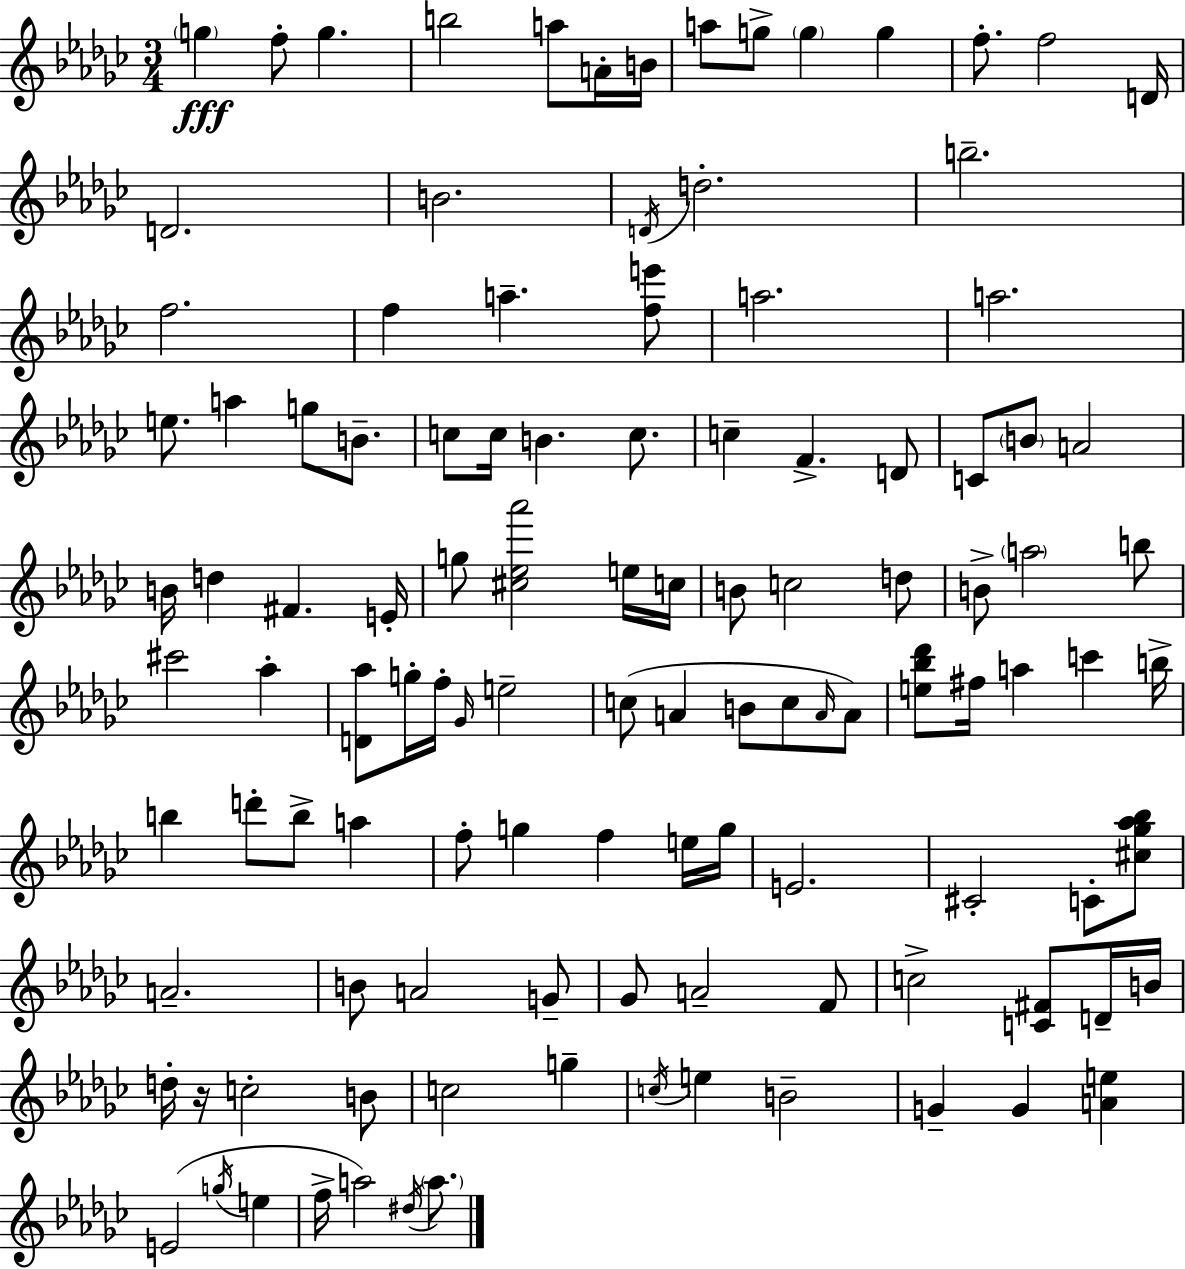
G5/q F5/e G5/q. B5/h A5/e A4/s B4/s A5/e G5/e G5/q G5/q F5/e. F5/h D4/s D4/h. B4/h. {D4/s} D5/h. B5/h. F5/h. F5/q A5/q. [F5,E6]/e A5/h. A5/h. E5/e. A5/q G5/e B4/e. C5/e C5/s B4/q. C5/e. C5/q F4/q. D4/e C4/e B4/e A4/h B4/s D5/q F#4/q. E4/s G5/e [C#5,Eb5,Ab6]/h E5/s C5/s B4/e C5/h D5/e B4/e A5/h B5/e C#6/h Ab5/q [D4,Ab5]/e G5/s F5/s {Gb4/s} E5/h C5/e A4/q B4/e C5/e {A4/s} A4/e [E5,Bb5,Db6]/e F#5/s A5/q C6/q B5/s B5/q D6/e B5/e A5/q F5/e G5/q F5/q E5/s G5/s E4/h. C#4/h C4/e [C#5,Gb5,Ab5,Bb5]/e A4/h. B4/e A4/h G4/e Gb4/e A4/h F4/e C5/h [C4,F#4]/e D4/s B4/s D5/s R/s C5/h B4/e C5/h G5/q {C5/s} E5/q B4/h G4/q G4/q [A4,E5]/q E4/h {G5/s} E5/q F5/s A5/h {D#5/s} A5/e.